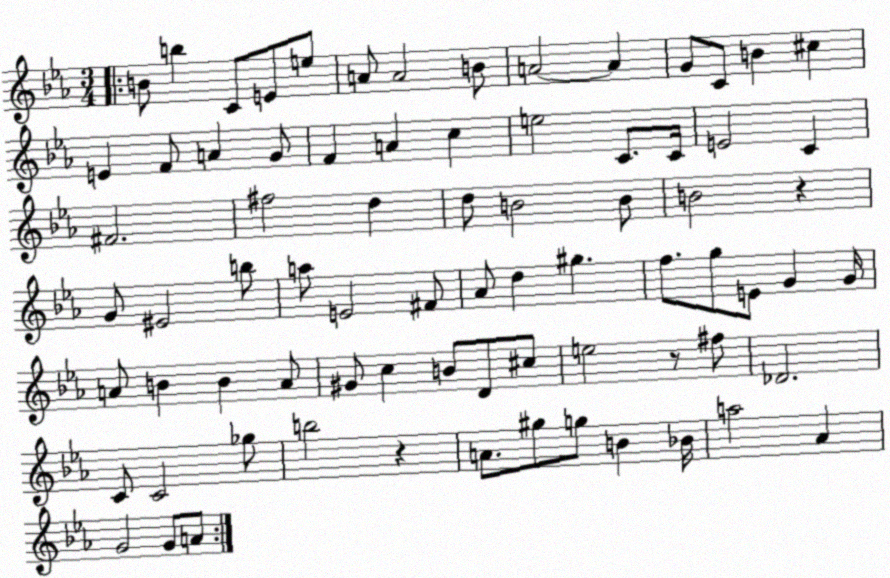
X:1
T:
M:3/4
L:1/8
K:Eb
|: =B =b2 C =E =e | =A =A4 =B | =A4- =A2 | G C =B2 ^c2 |
=E2 F =A2 G | F2 =A2 c2 | =e4 C3/2 C/2 | =E4 C2 |
^F6 | ^f4 d2 | d =B4 =B | =B4 z2 |
G ^E4 =b | =a =E4 ^F | A d2 ^g3 | f3/2 g =E G2 G/2 |
=A =B2 =B2 =A | ^G c2 =B D ^c | =e4 z ^f | _D6 |
C C4 _g | =b4 z2 | =A3/2 ^g =g =B2 _B/2 | =a4 _A2 |
G4 G =A :|